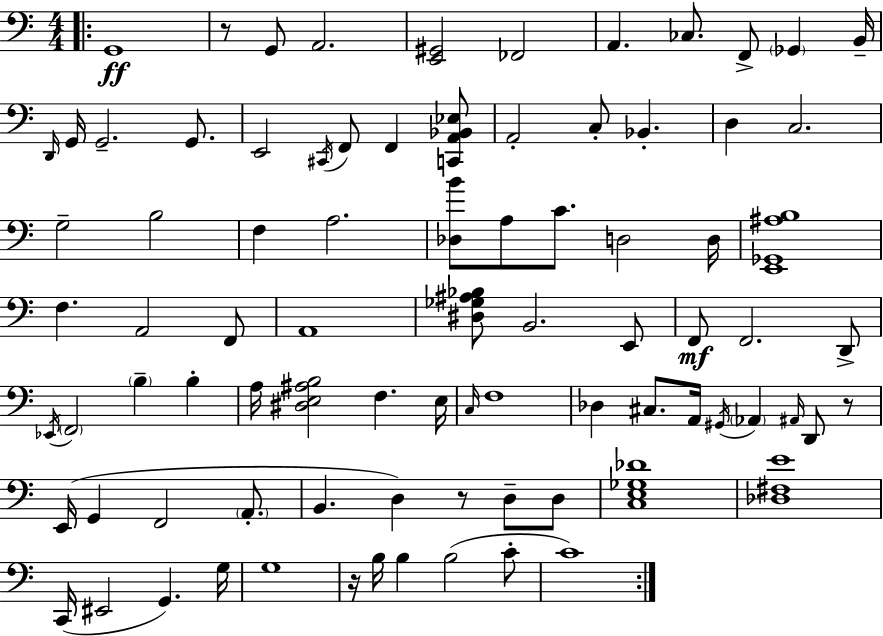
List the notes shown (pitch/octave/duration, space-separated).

G2/w R/e G2/e A2/h. [E2,G#2]/h Fb2/h A2/q. Cb3/e. F2/e Gb2/q B2/s {D2/s} G2/s G2/h. G2/e. E2/h {C#2/s} F2/e F2/q [C2,A2,Bb2,Eb3]/e A2/h C3/e Bb2/q. D3/q C3/h. G3/h B3/h F3/q A3/h. [Db3,B4]/e A3/e C4/e. D3/h D3/s [E2,Gb2,A#3,B3]/w F3/q. A2/h F2/e A2/w [D#3,Gb3,A#3,Bb3]/e B2/h. E2/e F2/e F2/h. D2/e {Eb2/s} F2/h B3/q B3/q A3/s [D#3,E3,A#3,B3]/h F3/q. E3/s {C3/s} F3/w Db3/q C#3/e. A2/s {G#2/s} Ab2/q {A#2/s} D2/e R/e E2/s G2/q F2/h A2/e. B2/q. D3/q R/e D3/e D3/e [C3,E3,Gb3,Db4]/w [Db3,F#3,E4]/w C2/s E#2/h G2/q. G3/s G3/w R/s B3/s B3/q B3/h C4/e C4/w